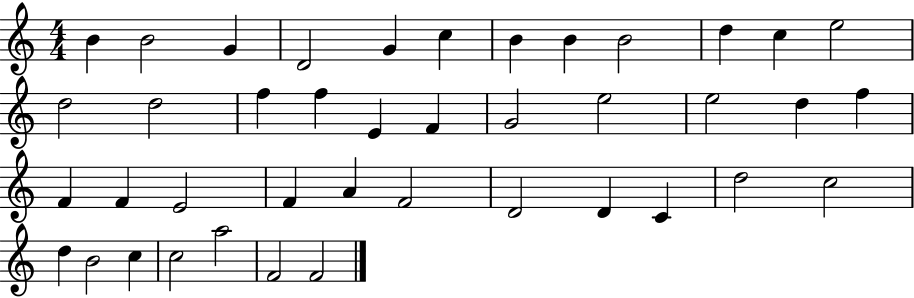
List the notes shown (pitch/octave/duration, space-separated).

B4/q B4/h G4/q D4/h G4/q C5/q B4/q B4/q B4/h D5/q C5/q E5/h D5/h D5/h F5/q F5/q E4/q F4/q G4/h E5/h E5/h D5/q F5/q F4/q F4/q E4/h F4/q A4/q F4/h D4/h D4/q C4/q D5/h C5/h D5/q B4/h C5/q C5/h A5/h F4/h F4/h